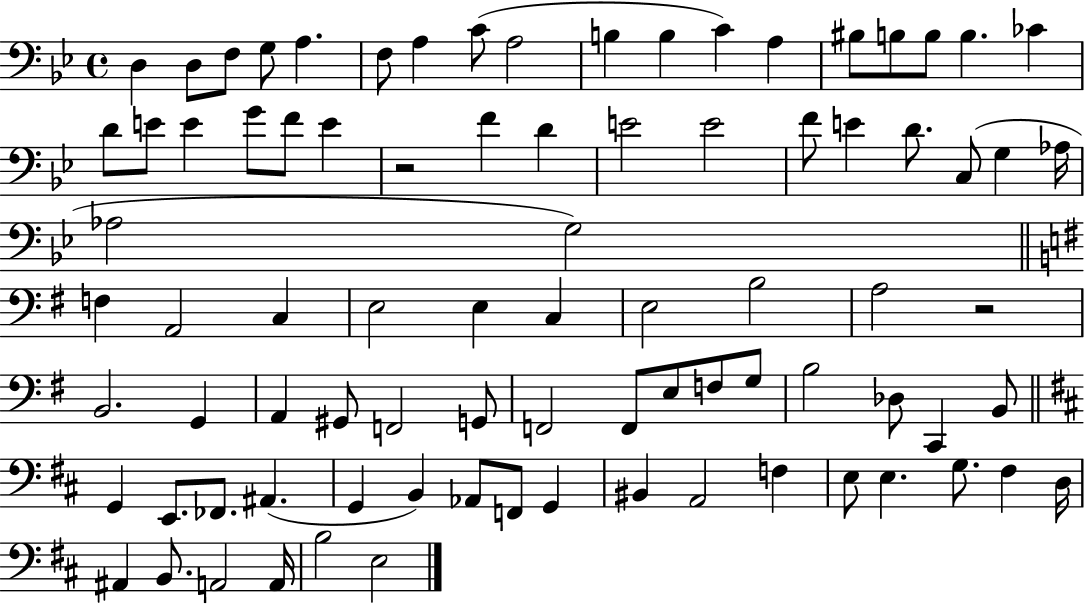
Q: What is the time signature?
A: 4/4